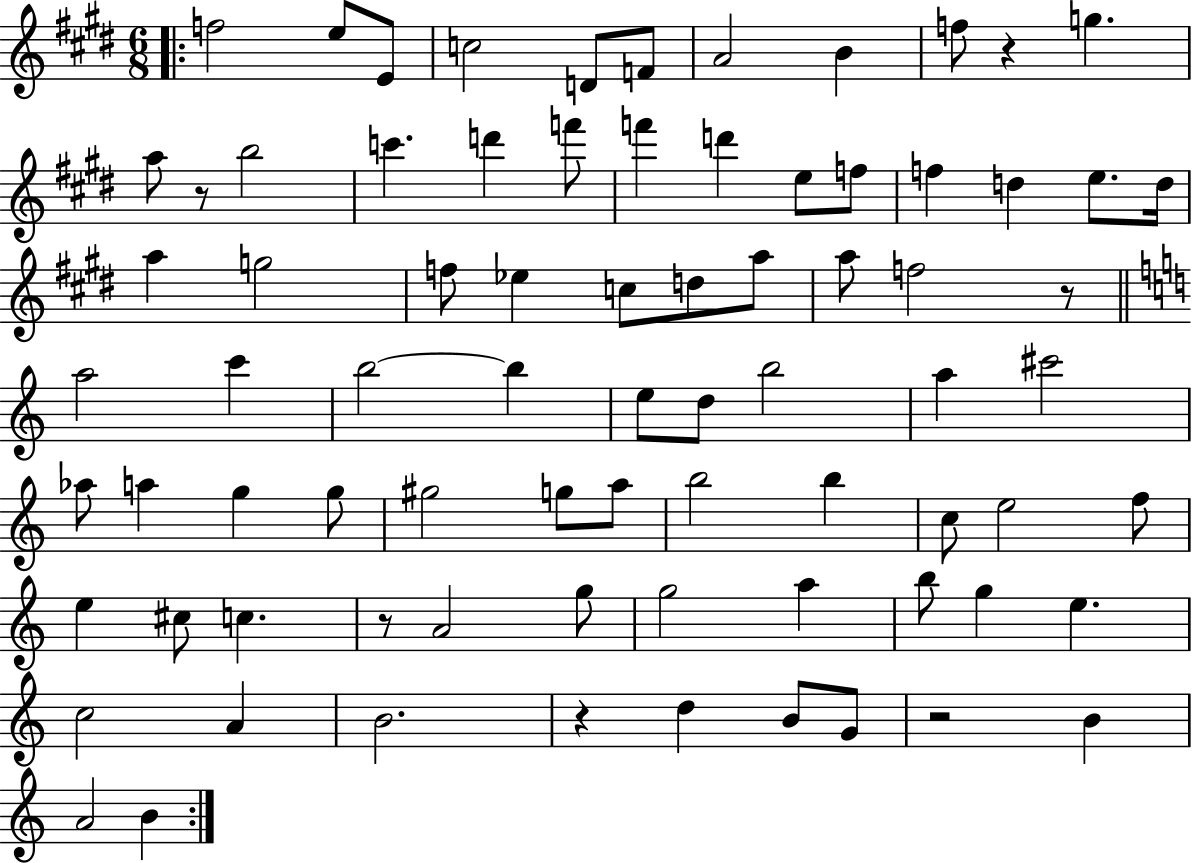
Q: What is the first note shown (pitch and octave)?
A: F5